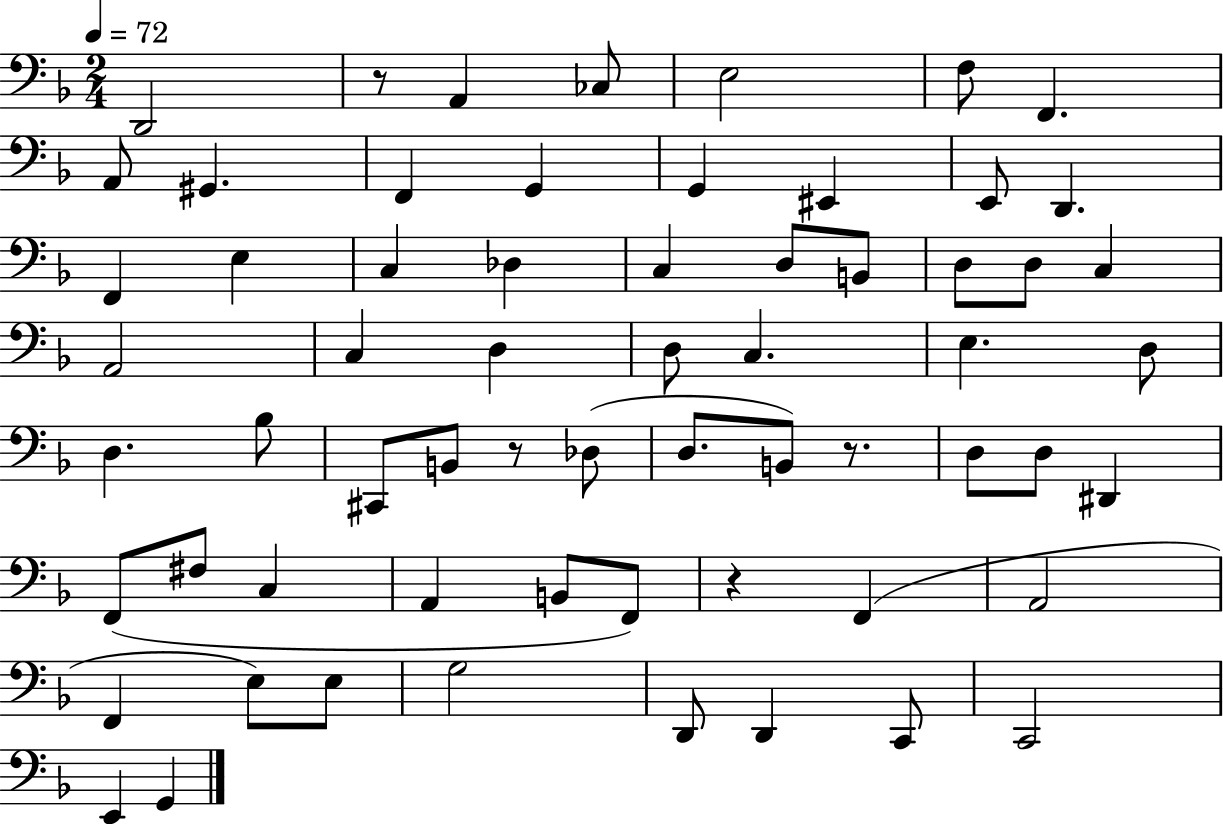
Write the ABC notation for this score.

X:1
T:
M:2/4
L:1/8
Q:1/4=72
K:F clef=bass
D,,4 | z A,,2 _C, | E,4 | F, F,,3 |
A,, ^G,,3 | F,,2 G,,2 | G,,2 ^E,,2 | E,, D,,3 |
F,,2 E,2 | C,2 _D,2 | C,2 D, =B,, | D, D, C,2 |
A,,4 | C,2 D,2 | D, C,3 | E,3 D, |
D,3 B, | ^C,, =B,, z (_D, | D,3/2 =B,,) z3/2 | D, D, ^D,,2 |
(F,, ^F, C,2 | A,,2 =B,, F,,) | z2 (F,,2 | A,,4 |
F,,2 E,) E, | G,4 | D,, D,,2 C,, | C,,4 |
E,,2 G,,2 |]